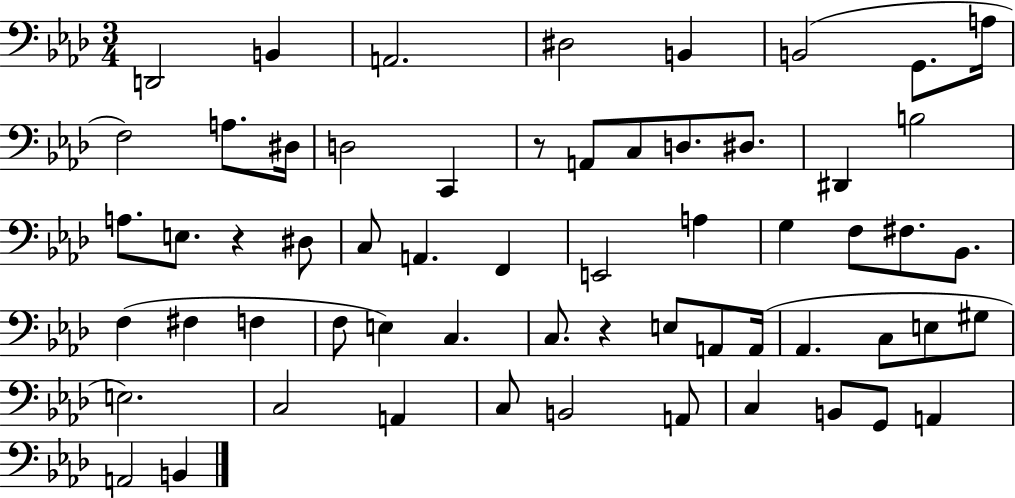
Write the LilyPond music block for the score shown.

{
  \clef bass
  \numericTimeSignature
  \time 3/4
  \key aes \major
  d,2 b,4 | a,2. | dis2 b,4 | b,2( g,8. a16 | \break f2) a8. dis16 | d2 c,4 | r8 a,8 c8 d8. dis8. | dis,4 b2 | \break a8. e8. r4 dis8 | c8 a,4. f,4 | e,2 a4 | g4 f8 fis8. bes,8. | \break f4( fis4 f4 | f8 e4) c4. | c8. r4 e8 a,8 a,16( | aes,4. c8 e8 gis8 | \break e2.) | c2 a,4 | c8 b,2 a,8 | c4 b,8 g,8 a,4 | \break a,2 b,4 | \bar "|."
}